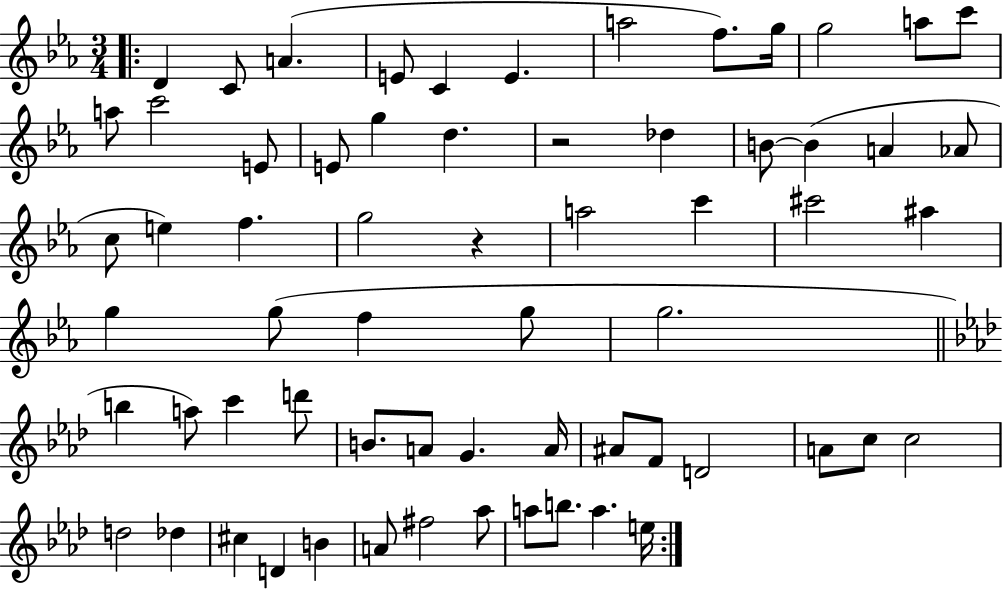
{
  \clef treble
  \numericTimeSignature
  \time 3/4
  \key ees \major
  \repeat volta 2 { \bar ".|:" d'4 c'8 a'4.( | e'8 c'4 e'4. | a''2 f''8.) g''16 | g''2 a''8 c'''8 | \break a''8 c'''2 e'8 | e'8 g''4 d''4. | r2 des''4 | b'8~ b'4( a'4 aes'8 | \break c''8 e''4) f''4. | g''2 r4 | a''2 c'''4 | cis'''2 ais''4 | \break g''4 g''8( f''4 g''8 | g''2. | \bar "||" \break \key aes \major b''4 a''8) c'''4 d'''8 | b'8. a'8 g'4. a'16 | ais'8 f'8 d'2 | a'8 c''8 c''2 | \break d''2 des''4 | cis''4 d'4 b'4 | a'8 fis''2 aes''8 | a''8 b''8. a''4. e''16 | \break }
}